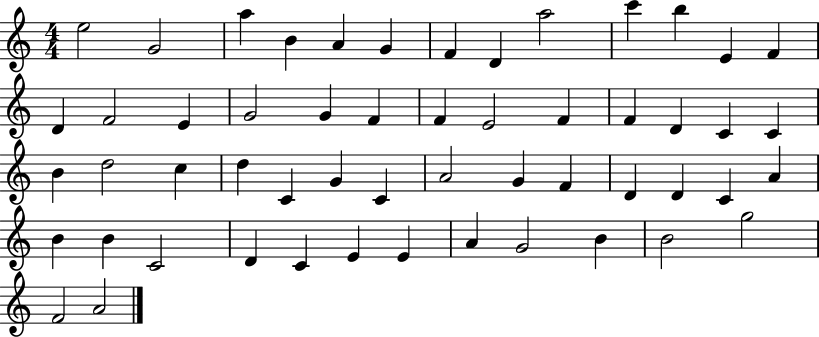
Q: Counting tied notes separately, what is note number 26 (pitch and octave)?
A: C4